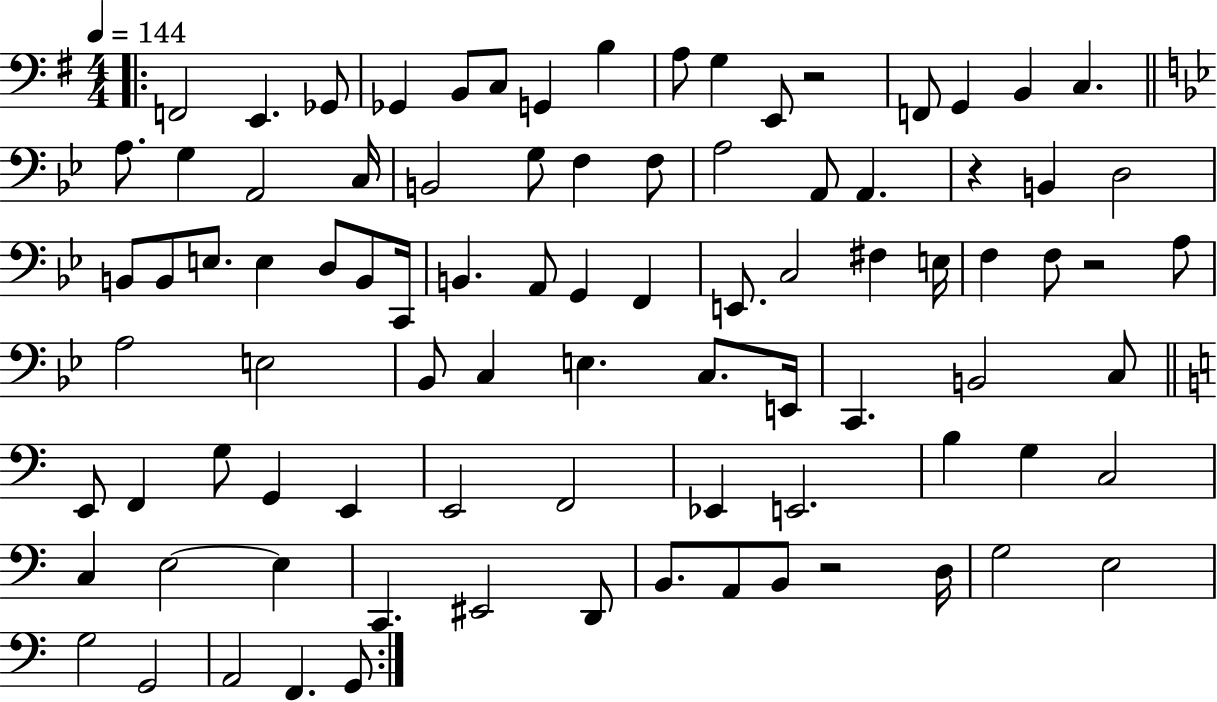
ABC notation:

X:1
T:
M:4/4
L:1/8
Q:1/4=144
K:G clef=bass
|: =F,,4 E,,3 _G,, | _G,,2 B,, C, =G,,2 B,2 | A, G,2 E,, z4 | =F,, G,,2 B,,2 C,3 ||
K:Bb clef=bass
A,3/2 G,2 A,,4 C,/2 | =B,,4 G, F,2 F, | A,4 A,, A,,3 | z2 =B,,2 D,4 |
=B,, =B,, =E,3/2 =E,2 D, =B,, C,,/2 | =B,,3 A,, G,,2 F,,2 | =E,,3/2 C,4 ^F,2 =E,/2 | F,2 F, z4 A, |
A,4 =E,4 | B,, C,2 =E,3 C,3/2 =E,,/2 | C,,3 =B,,4 C, ||
K:Am clef=bass
E,, F,,2 G, G,,2 E,,2 | E,,4 F,,4 | _E,,2 =E,,6 | B,2 G,2 C,4 |
C,2 E,4- E,2 | C,,3 ^E,,4 D,, | B,,3/2 A,, B,, z4 D,/2 | G,4 E,4 |
G,4 G,,4 | A,,4 F,,3 G,, :|